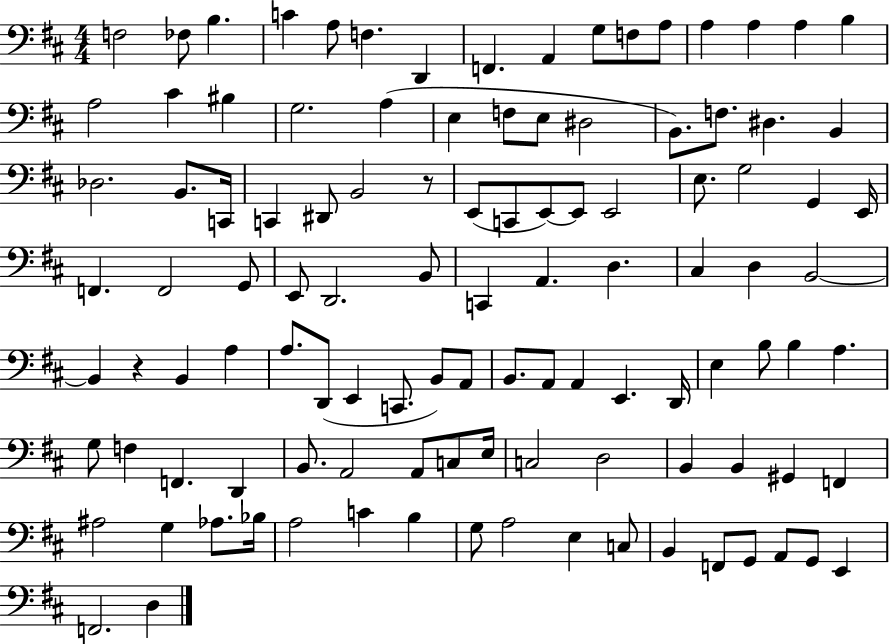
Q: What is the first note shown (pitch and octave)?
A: F3